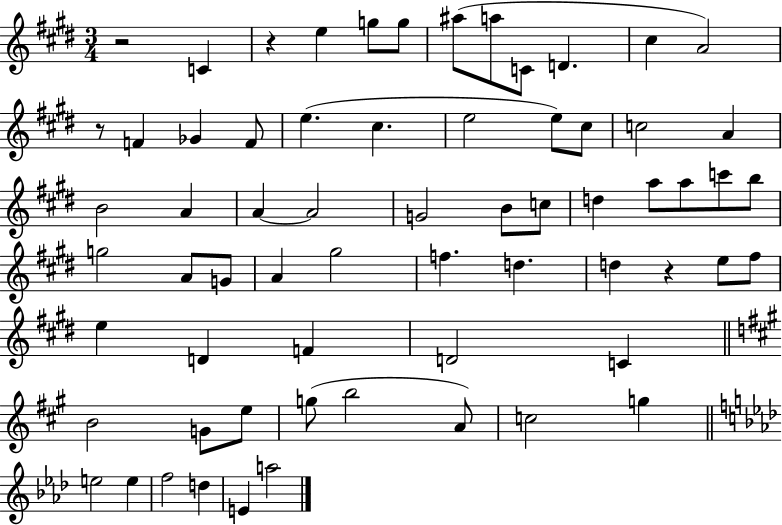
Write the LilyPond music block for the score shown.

{
  \clef treble
  \numericTimeSignature
  \time 3/4
  \key e \major
  r2 c'4 | r4 e''4 g''8 g''8 | ais''8( a''8 c'8 d'4. | cis''4 a'2) | \break r8 f'4 ges'4 f'8 | e''4.( cis''4. | e''2 e''8) cis''8 | c''2 a'4 | \break b'2 a'4 | a'4~ a'2 | g'2 b'8 c''8 | d''4 a''8 a''8 c'''8 b''8 | \break g''2 a'8 g'8 | a'4 gis''2 | f''4. d''4. | d''4 r4 e''8 fis''8 | \break e''4 d'4 f'4 | d'2 c'4 | \bar "||" \break \key a \major b'2 g'8 e''8 | g''8( b''2 a'8) | c''2 g''4 | \bar "||" \break \key f \minor e''2 e''4 | f''2 d''4 | e'4 a''2 | \bar "|."
}